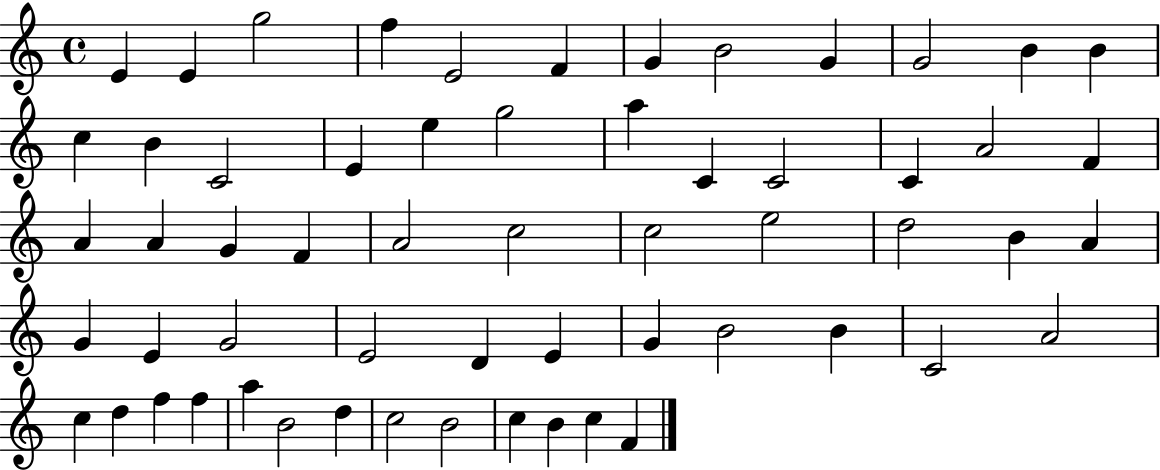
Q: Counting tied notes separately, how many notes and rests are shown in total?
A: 59